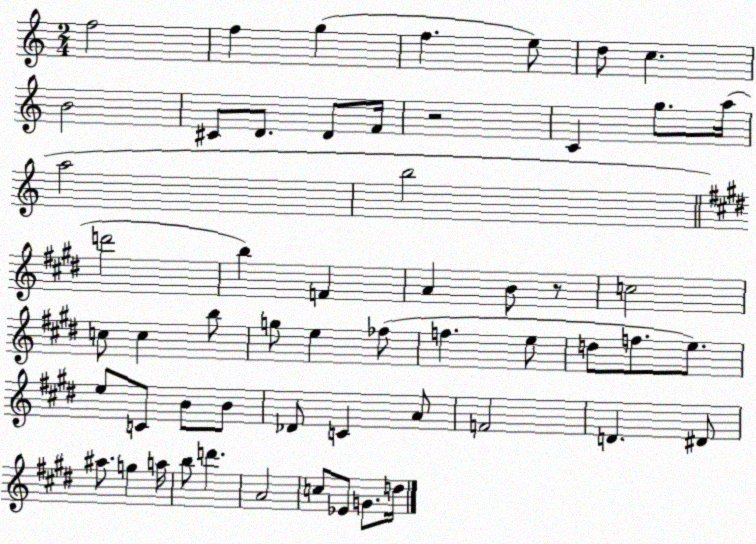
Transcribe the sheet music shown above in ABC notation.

X:1
T:
M:2/4
L:1/8
K:C
f4 | f2 (g2 | f3 e) | d c3 |
B4 | ^C D3/2 D F/2 | z4 | C2 g3/2 (a/2 |
a4 | b4 ||
K:E
=d'4 | b2) =F2 | A2 B z | =c4 |
=c =c2 b | =g e2 (_f | =f3 e | =d =f3/2 e3/2) |
e =C B B | _D =C2 A | =F4 | =D3 ^D |
^a3/2 =g2 =a/2 | b =d'3 | A4 | =c _E =G3/2 =d/2 |]